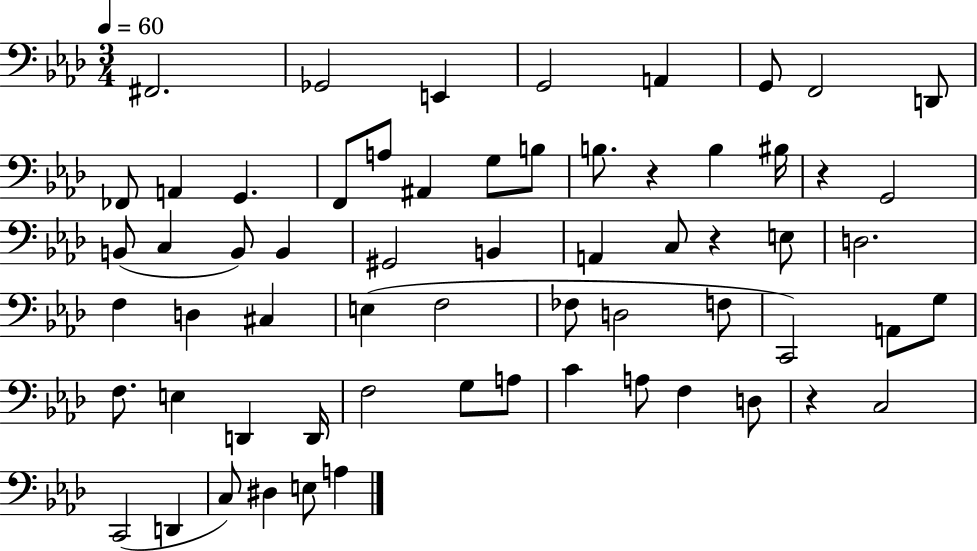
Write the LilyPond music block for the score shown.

{
  \clef bass
  \numericTimeSignature
  \time 3/4
  \key aes \major
  \tempo 4 = 60
  fis,2. | ges,2 e,4 | g,2 a,4 | g,8 f,2 d,8 | \break fes,8 a,4 g,4. | f,8 a8 ais,4 g8 b8 | b8. r4 b4 bis16 | r4 g,2 | \break b,8( c4 b,8) b,4 | gis,2 b,4 | a,4 c8 r4 e8 | d2. | \break f4 d4 cis4 | e4( f2 | fes8 d2 f8 | c,2) a,8 g8 | \break f8. e4 d,4 d,16 | f2 g8 a8 | c'4 a8 f4 d8 | r4 c2 | \break c,2( d,4 | c8) dis4 e8 a4 | \bar "|."
}